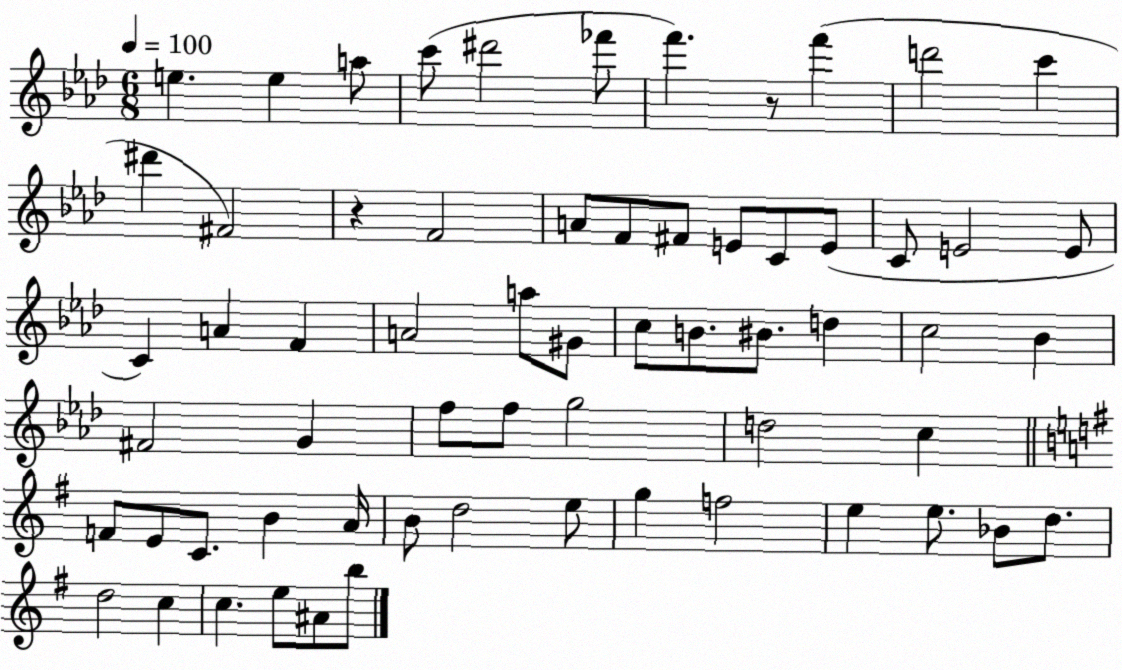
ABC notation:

X:1
T:
M:6/8
L:1/8
Q:1/4=100
K:Ab
=e3 =e2 =a | (c' ^d'4 _f' | f'3) z (f'2 | =d'4 c'2 |
^d'2 ^F4) | z2 F4 | =A F ^F =E C (=E | C =E4 =E |
C2) =A2 F2 | =A4 =a ^G | c =B3/2 ^B3/2 =d2 | c4 B2 |
^F4 G2 | f f g4 | =d4 c2 ||
K:G
=F E C3/2 B2 A/2 | B d4 e | g2 =f4 | e2 e3/2 _B d3/2 |
d4 c2 | c3 e ^A b |]